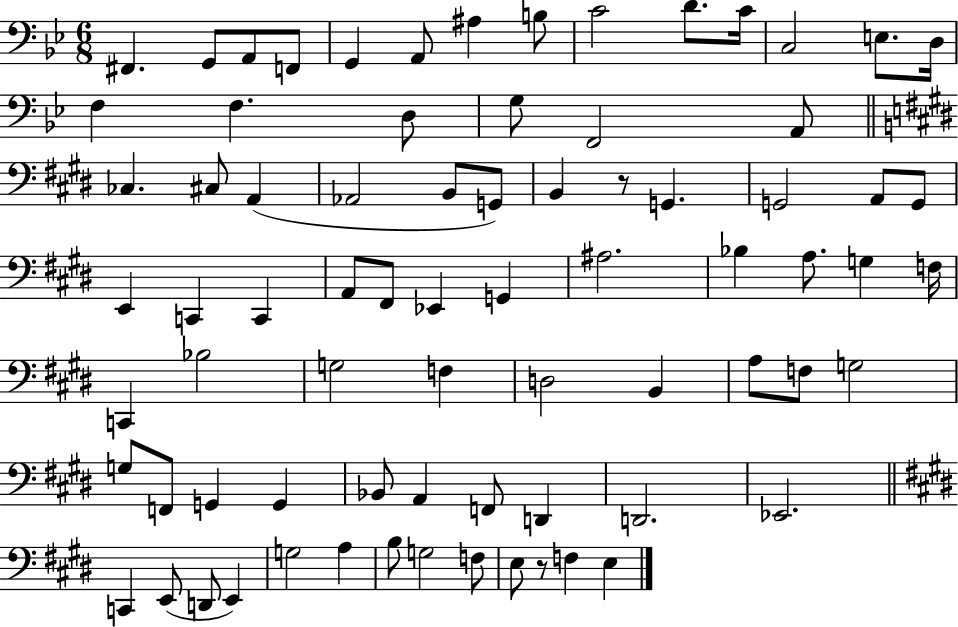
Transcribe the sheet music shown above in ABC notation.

X:1
T:
M:6/8
L:1/8
K:Bb clef=bass
^F,,3 G,, A,, =F,, | G,,2 A,, ^A,2 =B, | C4 D3/2 C/2 | C,4 =E,3/2 D,/2 |
F,2 F,3 D, | G, F,,4 A,, ||
K:E clef=bass
_C,3 ^C, (A,,2 | _A,,4 B,, =G,,) | B,,2 z =G,,3 | =G,,4 A,, =G,, |
E,,2 =C,,2 =C,,2 | A,, F,, _E,,2 =G,,2 | ^A,6 | _B,2 A,3/2 =G,2 =F,/2 |
=C,,2 _B,4 | =G,4 =F,2 | =D,4 B,,2 | A, =F, =G,4 |
=G, =F,, =G,,2 =G,,2 | _B,, A,,2 =F,, =D,,2 | =D,,6 | _E,,6 ||
K:E clef=bass
=C,,2 (E,, =D,, E,,2) | =G,4 A,2 | B, =G,4 =F, | E, z =F,2 E,2 |]